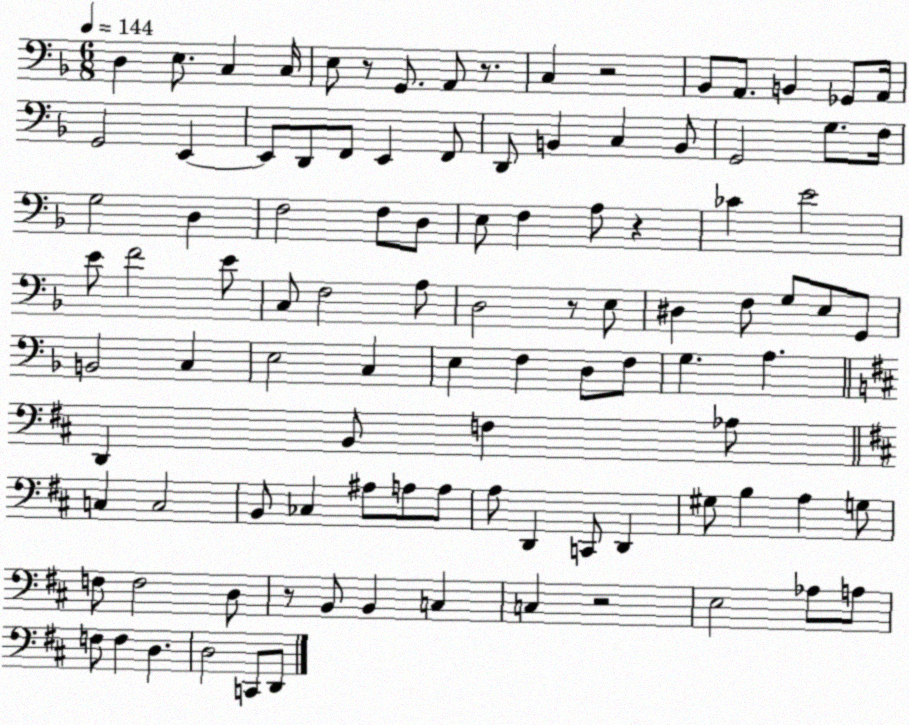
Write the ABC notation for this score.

X:1
T:
M:6/8
L:1/8
Q:1/4=144
K:F clef=bass
D,2 E,3/2 C,2 C,/2 | E, z G,,3/2 A,, z3/2 | C,2 z4 | B,, A,,3/2 =B,,2 _G,, A,,/2 |
G,,4 E,,2- | E,, D,, F,, E,,2 F,, | D,, =B,,2 C,2 =B,, | G,,4 G,3/2 F,/2 |
G,4 D,2 | F,4 F, D, | E, F,2 A, z2 | _C2 E4 |
E F4 E | C, F,4 A, | D,4 z E, | ^D,2 F, G, E, G,, |
=B,,4 C,2 | E,4 C,2 | E,2 F,2 D, F, | G,3 A,3 ||
K:Bm clef=bass
D,,2 B,, =F,2 _A, ||
K:Bm clef=bass
=C,2 =C,4 | B,, _C,2 ^A, =A, =A, | A, D,,2 =C,, D,,2 | ^G, B,2 A,2 =G, |
=F, =F,4 D, | z B,, B,,2 =C,2 | =C,2 z4 | E,4 _A, =A, |
=F, =F,2 D,3 | D,4 =C,, D,, |]